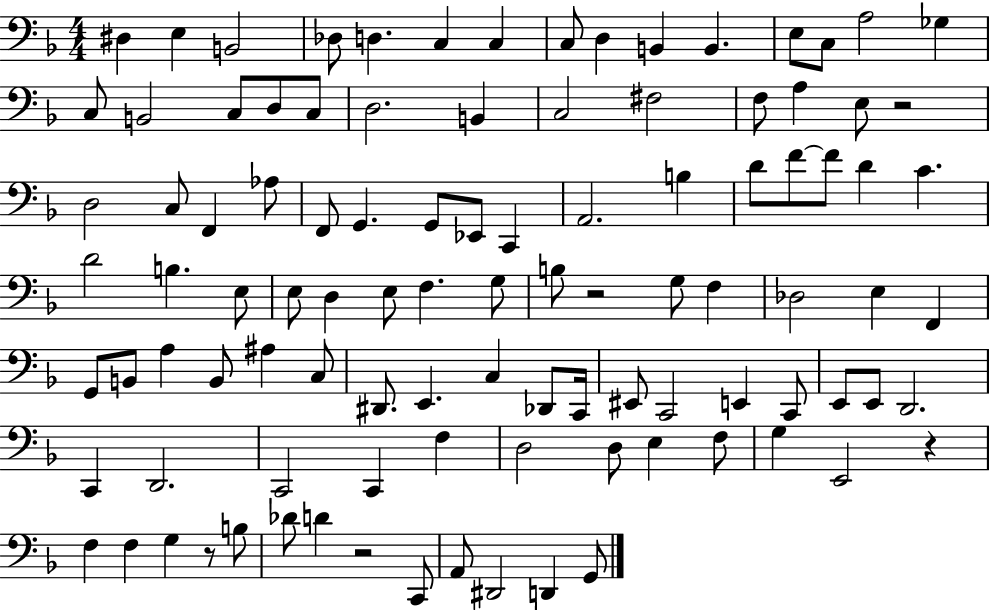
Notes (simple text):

D#3/q E3/q B2/h Db3/e D3/q. C3/q C3/q C3/e D3/q B2/q B2/q. E3/e C3/e A3/h Gb3/q C3/e B2/h C3/e D3/e C3/e D3/h. B2/q C3/h F#3/h F3/e A3/q E3/e R/h D3/h C3/e F2/q Ab3/e F2/e G2/q. G2/e Eb2/e C2/q A2/h. B3/q D4/e F4/e F4/e D4/q C4/q. D4/h B3/q. E3/e E3/e D3/q E3/e F3/q. G3/e B3/e R/h G3/e F3/q Db3/h E3/q F2/q G2/e B2/e A3/q B2/e A#3/q C3/e D#2/e. E2/q. C3/q Db2/e C2/s E#2/e C2/h E2/q C2/e E2/e E2/e D2/h. C2/q D2/h. C2/h C2/q F3/q D3/h D3/e E3/q F3/e G3/q E2/h R/q F3/q F3/q G3/q R/e B3/e Db4/e D4/q R/h C2/e A2/e D#2/h D2/q G2/e